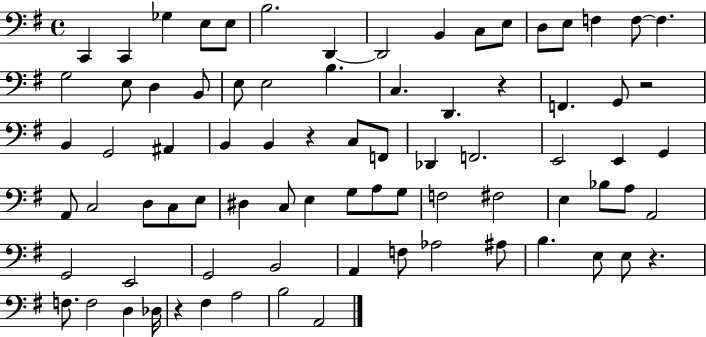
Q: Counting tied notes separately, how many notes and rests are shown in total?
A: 80